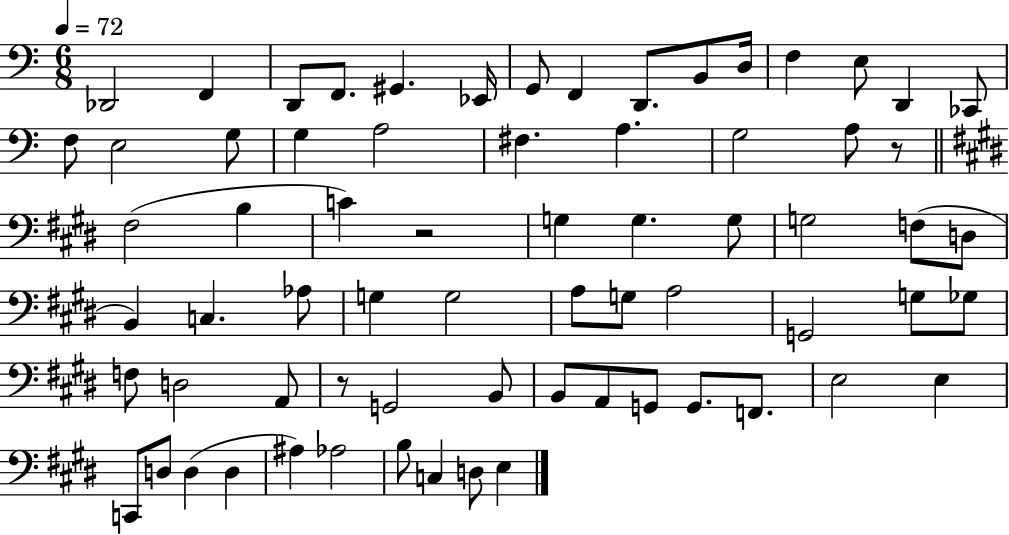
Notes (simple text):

Db2/h F2/q D2/e F2/e. G#2/q. Eb2/s G2/e F2/q D2/e. B2/e D3/s F3/q E3/e D2/q Cb2/e F3/e E3/h G3/e G3/q A3/h F#3/q. A3/q. G3/h A3/e R/e F#3/h B3/q C4/q R/h G3/q G3/q. G3/e G3/h F3/e D3/e B2/q C3/q. Ab3/e G3/q G3/h A3/e G3/e A3/h G2/h G3/e Gb3/e F3/e D3/h A2/e R/e G2/h B2/e B2/e A2/e G2/e G2/e. F2/e. E3/h E3/q C2/e D3/e D3/q D3/q A#3/q Ab3/h B3/e C3/q D3/e E3/q